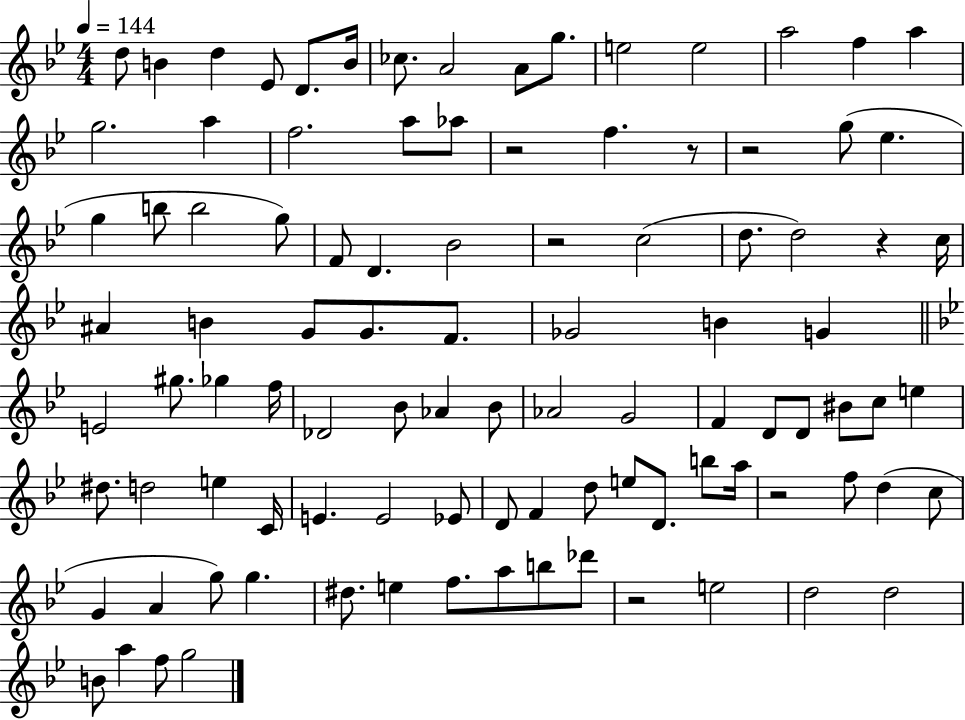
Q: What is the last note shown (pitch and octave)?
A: G5